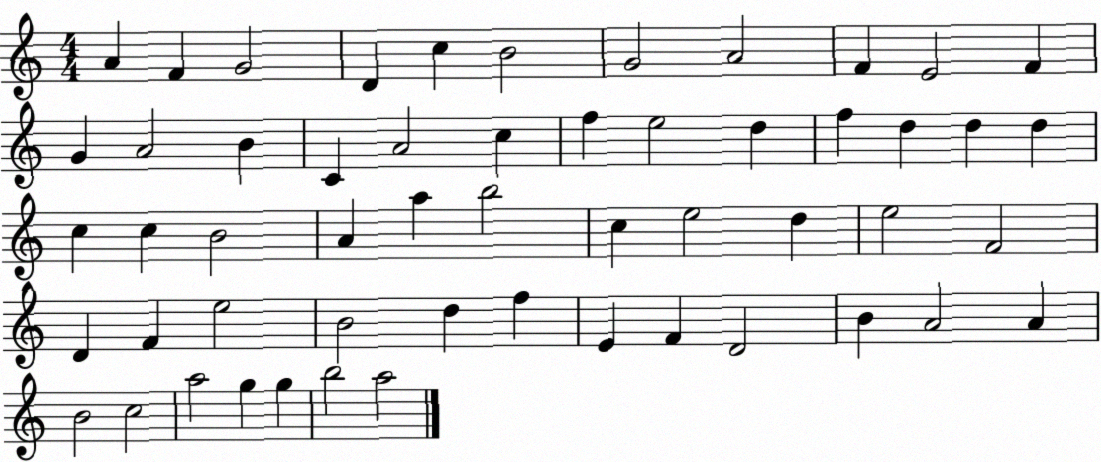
X:1
T:
M:4/4
L:1/8
K:C
A2 F2 G4 | D2 c2 B4 | G4 A4 | F2 E4 F2 |
G2 A4 B2 | C2 A4 c2 | f2 e4 d2 | f2 d2 d2 d2 |
c2 c2 B4 | A2 a2 b4 | c2 e4 d2 | e4 F4 |
D2 F2 e4 | B4 d2 f2 | E2 F2 D4 | B2 A4 A2 |
B4 c4 | a4 g2 g2 | b4 a4 |]